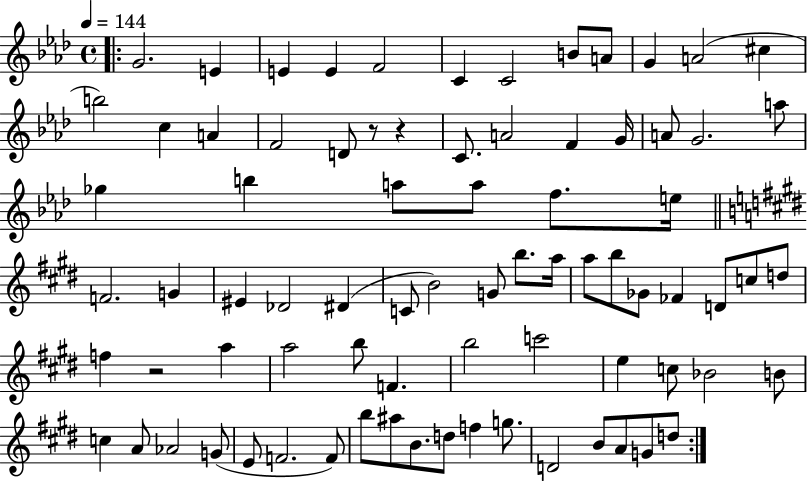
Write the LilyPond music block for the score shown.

{
  \clef treble
  \time 4/4
  \defaultTimeSignature
  \key aes \major
  \tempo 4 = 144
  \repeat volta 2 { \bar ".|:" g'2. e'4 | e'4 e'4 f'2 | c'4 c'2 b'8 a'8 | g'4 a'2( cis''4 | \break b''2) c''4 a'4 | f'2 d'8 r8 r4 | c'8. a'2 f'4 g'16 | a'8 g'2. a''8 | \break ges''4 b''4 a''8 a''8 f''8. e''16 | \bar "||" \break \key e \major f'2. g'4 | eis'4 des'2 dis'4( | c'8 b'2) g'8 b''8. a''16 | a''8 b''8 ges'8 fes'4 d'8 c''8 d''8 | \break f''4 r2 a''4 | a''2 b''8 f'4. | b''2 c'''2 | e''4 c''8 bes'2 b'8 | \break c''4 a'8 aes'2 g'8( | e'8 f'2. f'8) | b''8 ais''8 b'8. d''8 f''4 g''8. | d'2 b'8 a'8 g'8 d''8 | \break }
}